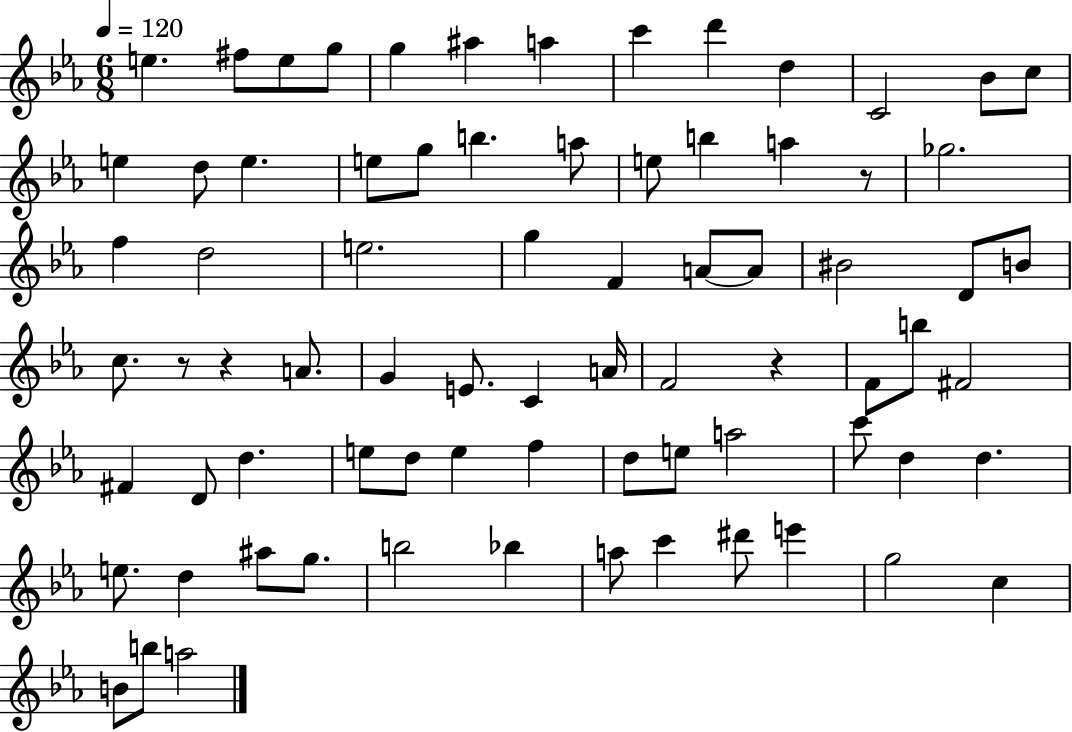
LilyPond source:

{
  \clef treble
  \numericTimeSignature
  \time 6/8
  \key ees \major
  \tempo 4 = 120
  e''4. fis''8 e''8 g''8 | g''4 ais''4 a''4 | c'''4 d'''4 d''4 | c'2 bes'8 c''8 | \break e''4 d''8 e''4. | e''8 g''8 b''4. a''8 | e''8 b''4 a''4 r8 | ges''2. | \break f''4 d''2 | e''2. | g''4 f'4 a'8~ a'8 | bis'2 d'8 b'8 | \break c''8. r8 r4 a'8. | g'4 e'8. c'4 a'16 | f'2 r4 | f'8 b''8 fis'2 | \break fis'4 d'8 d''4. | e''8 d''8 e''4 f''4 | d''8 e''8 a''2 | c'''8 d''4 d''4. | \break e''8. d''4 ais''8 g''8. | b''2 bes''4 | a''8 c'''4 dis'''8 e'''4 | g''2 c''4 | \break b'8 b''8 a''2 | \bar "|."
}